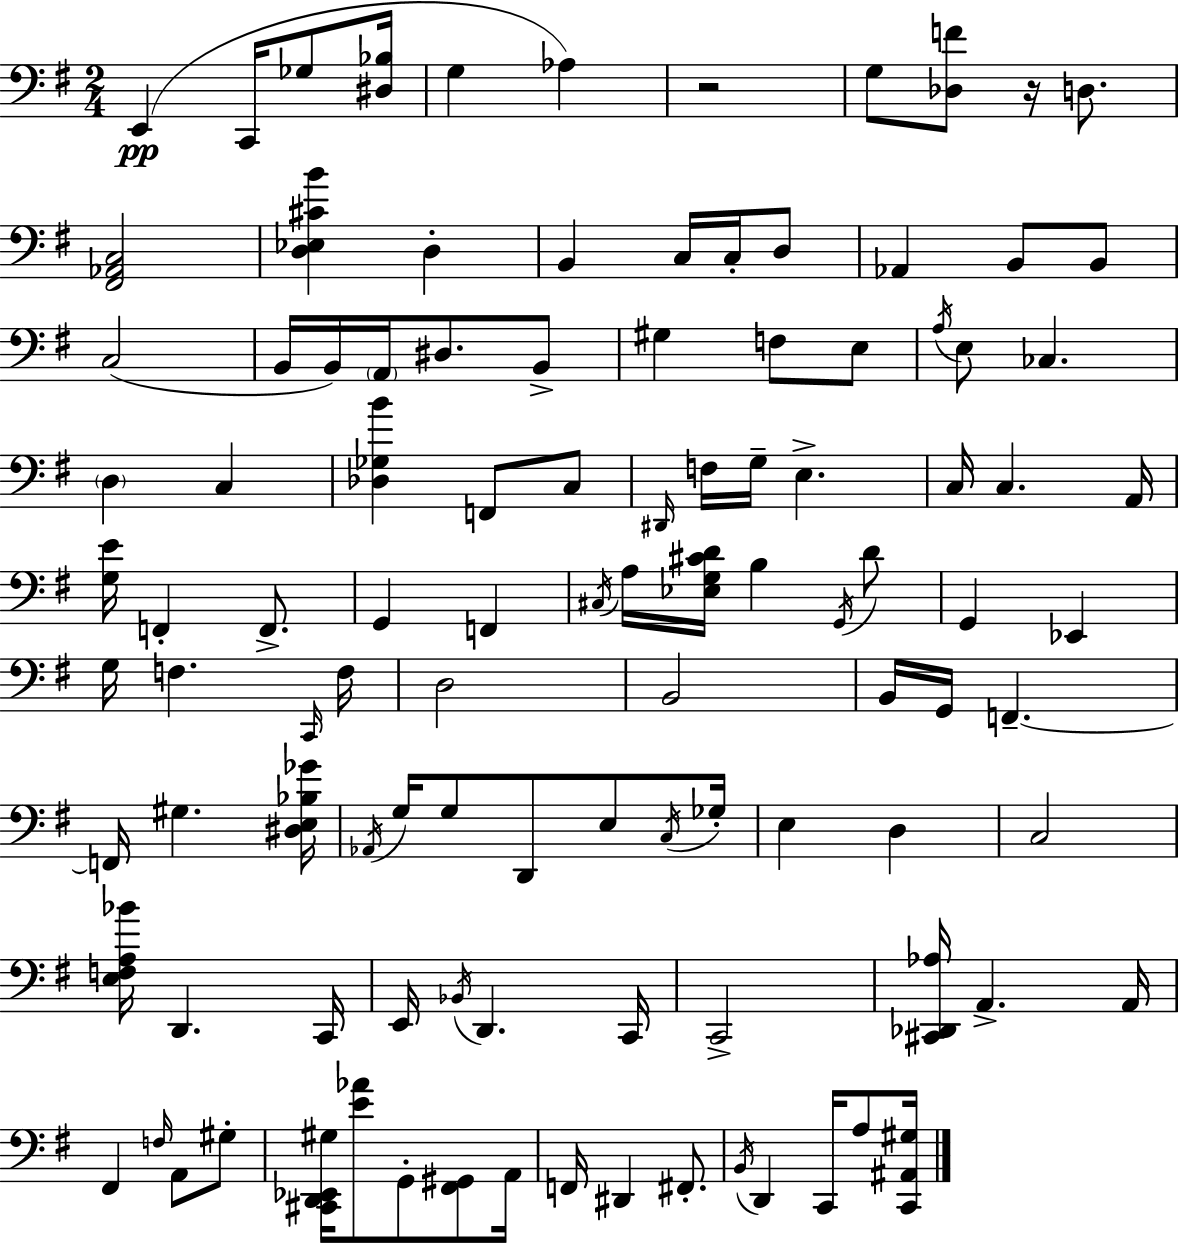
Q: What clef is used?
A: bass